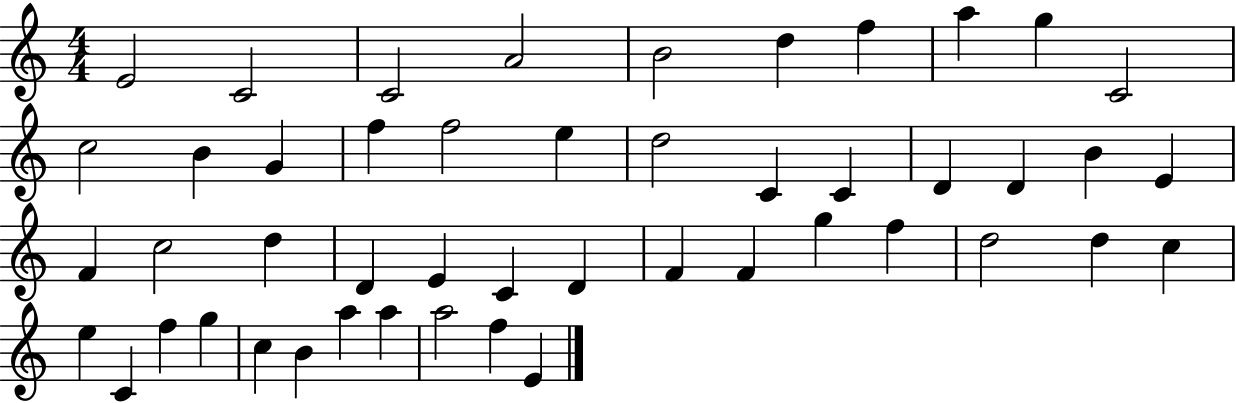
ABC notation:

X:1
T:
M:4/4
L:1/8
K:C
E4 C4 | C4 A4 | B4 d2 f2 | a2 g2 C4 |
c4 B2 G2 | f2 f4 e2 | d4 C2 C2 | D2 D2 B2 E2 |
F2 c4 d2 | D2 E2 C2 D2 | F2 F2 g2 f2 | d4 d2 c2 |
e2 C2 f2 g2 | c2 B2 a2 a2 | a4 f2 E2 |]